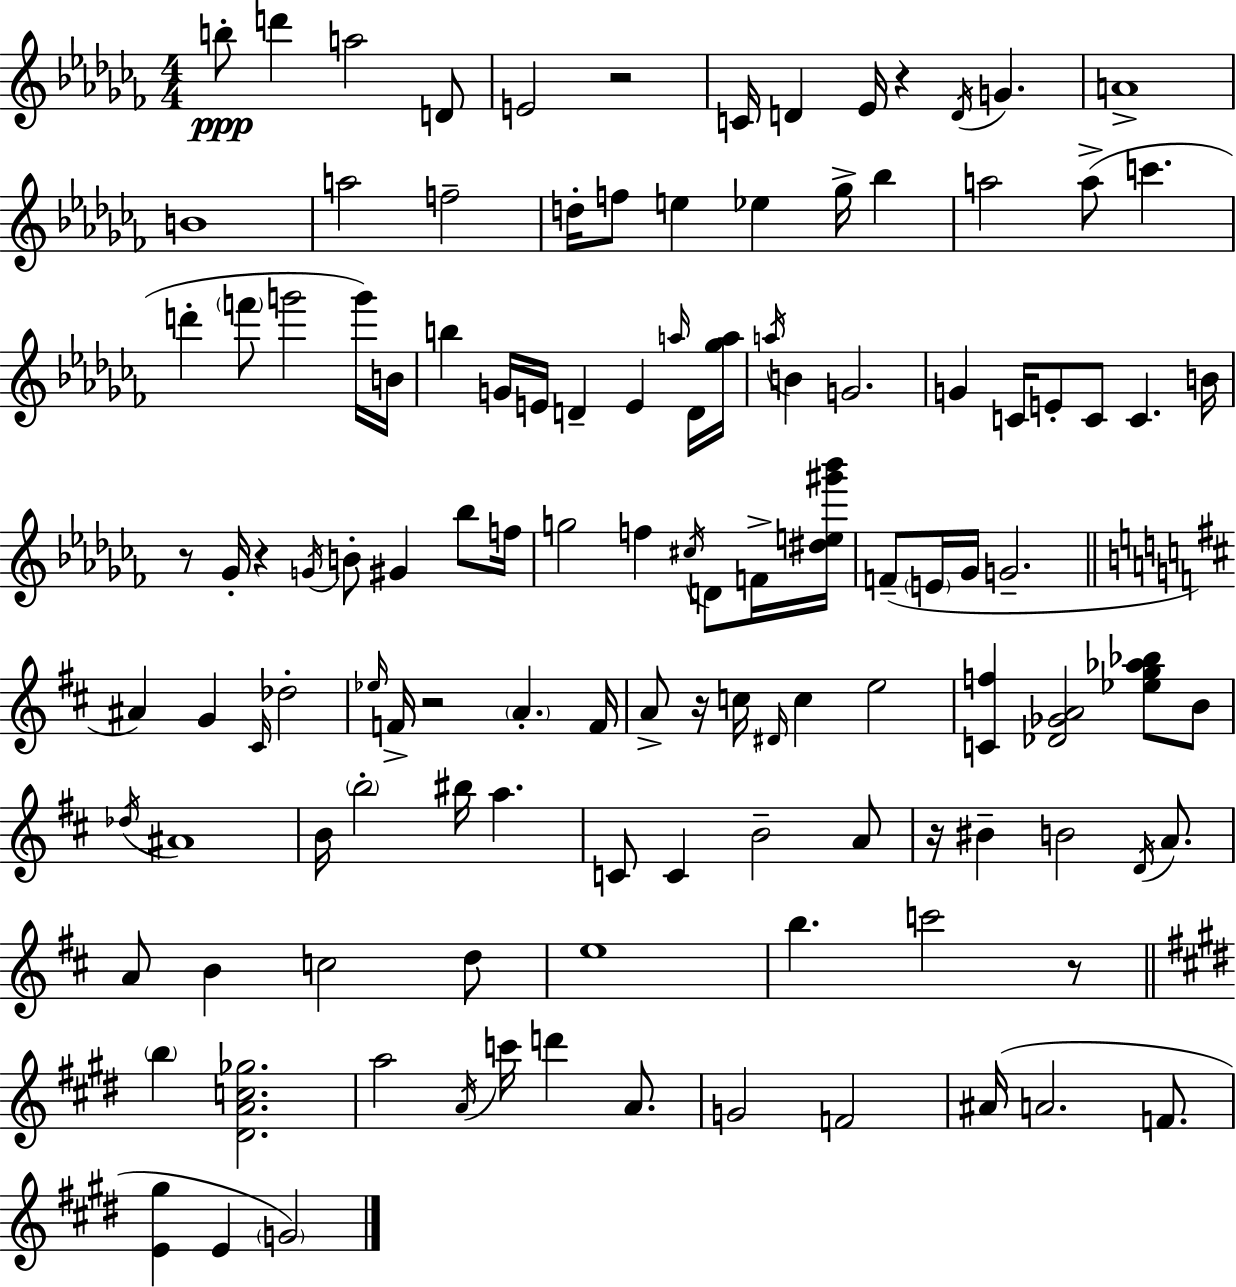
X:1
T:
M:4/4
L:1/8
K:Abm
!ppp!.=b =d'2 =a4 =D | =E4 z4 | =C/2 =D2 E/2 z2 {/=D/2} =G3 | !accent!=A8 |
=B8 | =a4 !tenuto!=f4 | .=d/2 =f =e2 _e2 !accent!g/2 b2 | =a4 (!accent!=a =c'3 |
.=d'2 =f' =g'4 =g'/2) =B/2 | =b2 =G/2 =E/2 !tenuto!=D2 =E2 {=a/2} =D/2 [_g=a]/2 | {/=a/2} =B2 =G6 | =G2 =C/2 .=E =C =C3 =B/2 |
z .G/2 z2 {/=G/2} .=B ^G2 _b =f/2 | =g4 =f2 {/^c/2} =D !accent!=F/2 [^d=e^g'b']/2 | (!tenuto!=F =E/2 G/2 !tenuto!=G6 ||
K:Bm
^A2) G2 {C/2} ._d4 | {_e/2} !accent!=F/2 z4 .A3 =F/2 | !accent!A z/2 =c/2 {^D/2} =c2 e4 | [=C=f]2 [_D_GA]4 [_e=g_a_b] =B |
{/_d/2} ^A8 | B/2 .b4 ^b/2 a3 | =C =C2 !tenuto!B4 A | z/2 !tenuto!^B2 =B4 {/D/2} A3/2 |
A B2 =c4 d | e8 | b3 =c'4 z ||
K:E
b2 [DA=c_g]6 | a4 {/A/2} =c'/2 =d'2 A3/2 | =G4 =F4 | (^A/2 =A6 =F3/2 |
[Eg]2 E2 =G4) |]